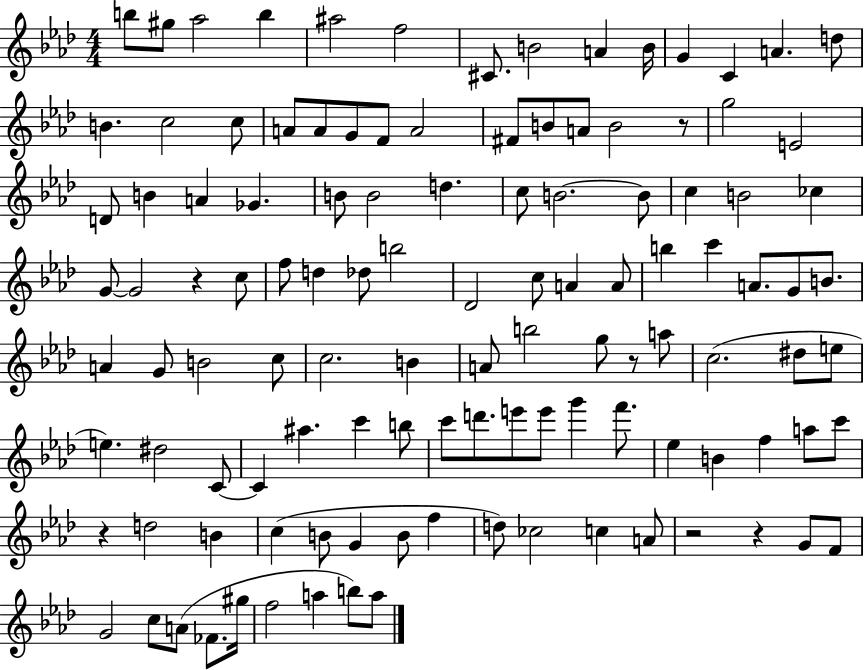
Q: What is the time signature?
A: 4/4